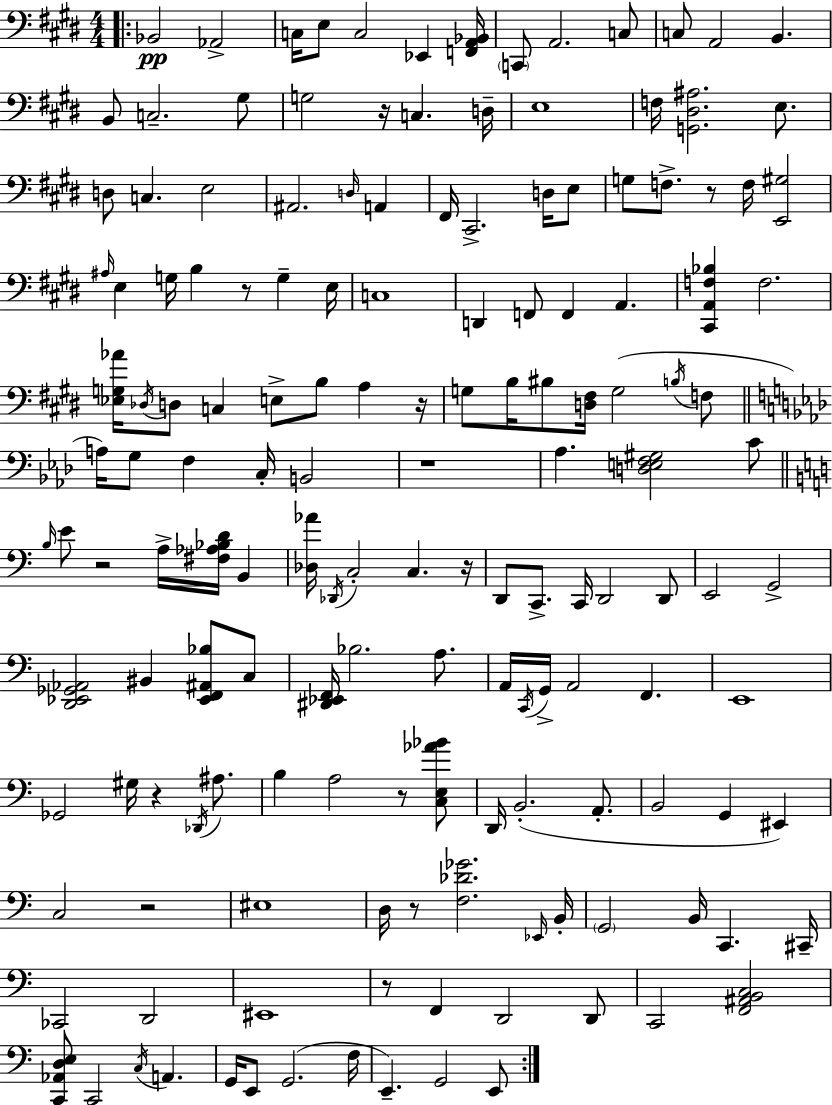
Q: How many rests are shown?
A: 12